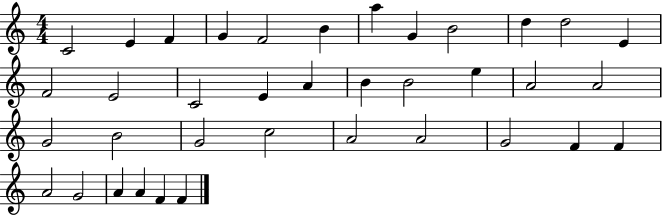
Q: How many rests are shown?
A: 0